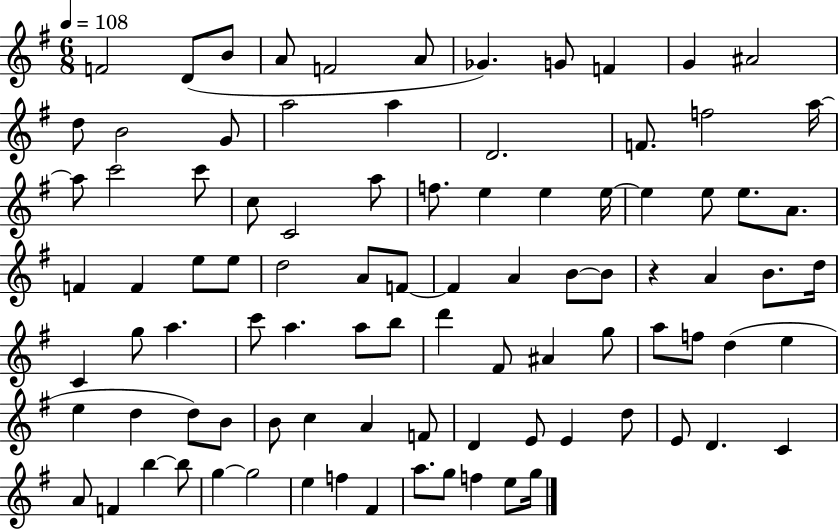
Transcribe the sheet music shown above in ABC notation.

X:1
T:
M:6/8
L:1/8
Q:1/4=108
K:G
=F4 (D B | A =F4 A | _G3) =G =F2 | G2 ^A4 |
d B4 G | a4 a2 | D6 | =F3/2 =f4 a/2- |
a c'4 c' | c C4 a | =f3/2 e2 e2 e/2- | e2 e e3/2 A3/2 |
=F2 =F2 e e | d4 A =F- | =F2 A2 B- B | z2 A2 B3/2 d/2 |
C2 g a3 | c' a3 a b | d'2 F ^A2 g | a =f (d2 e2 |
e2 d2 d) B | B c2 A2 =F | D2 E E2 d | E D3 C2 |
A =F2 b2- b | g2- g4 | e2 =f2 ^F2 | a3/2 g =f2 e g/2 |]